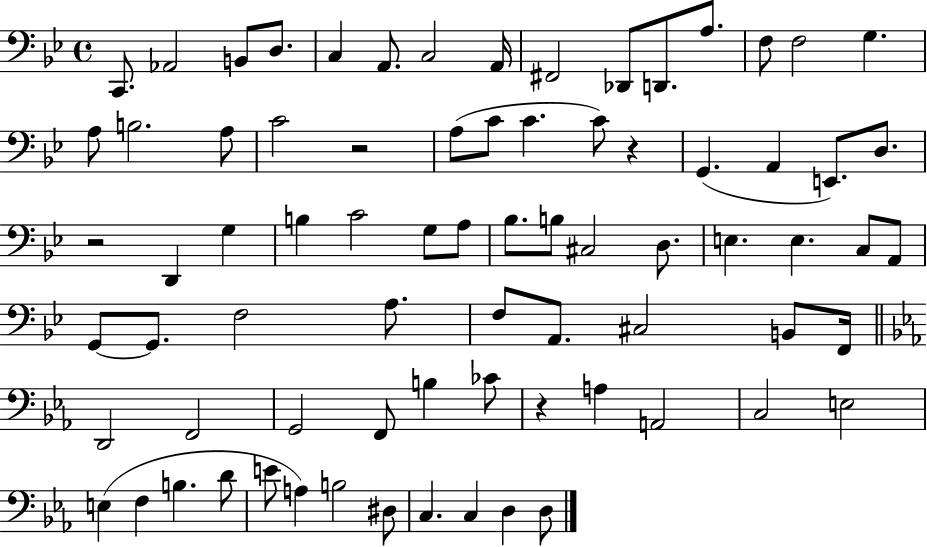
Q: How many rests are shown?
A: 4